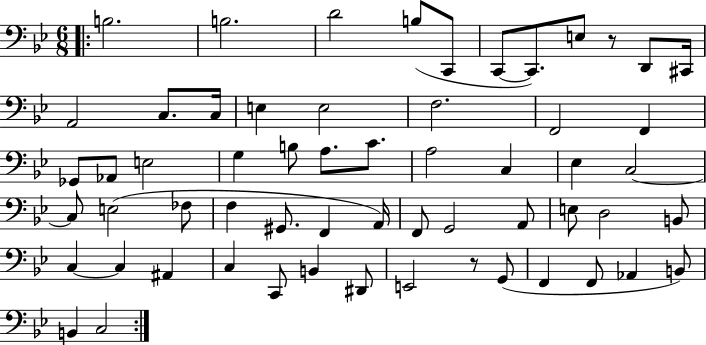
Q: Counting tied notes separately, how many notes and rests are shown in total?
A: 59